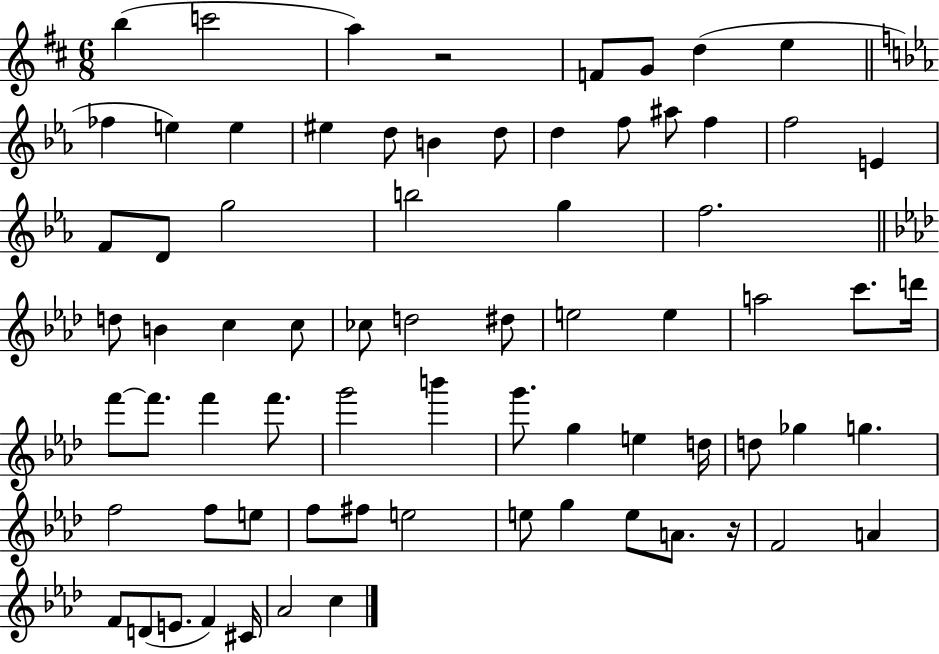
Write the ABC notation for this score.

X:1
T:
M:6/8
L:1/8
K:D
(b2 =c'4 | a2) z4 | =F G (d2 e2 ||
K:Cm
_f2 =e2) =e2 | ^e2 d =B2 d | d2 f ^a f2 | f4 =E2 |
F D g4 | =b4 g2 | f6 ||
K:Fm
=d =B2 c2 c | _c =d4 ^d | =e4 =e2 | =a4 c'3/2 =d'/2 |
f'- f'3/2 f'2 f'3/2 | g'4 =b'2 | g'3/2 g2 =e2 =d/2 | =d _g2 =g3 |
f4 f =e | f ^f =e4 | =e g2 =e =A3/2 z/2 | F4 =A2 |
F (=D =E3/2 F2) ^C/2 | A4 c2 |]